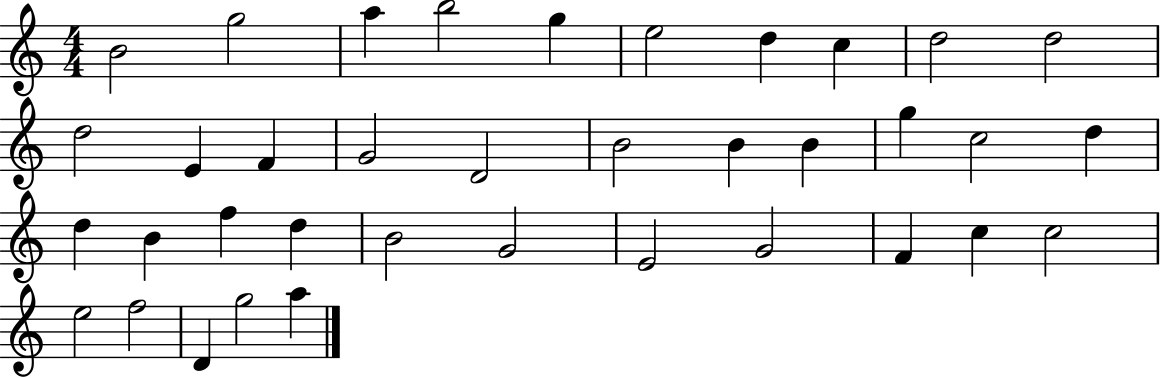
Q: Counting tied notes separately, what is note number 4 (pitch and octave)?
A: B5